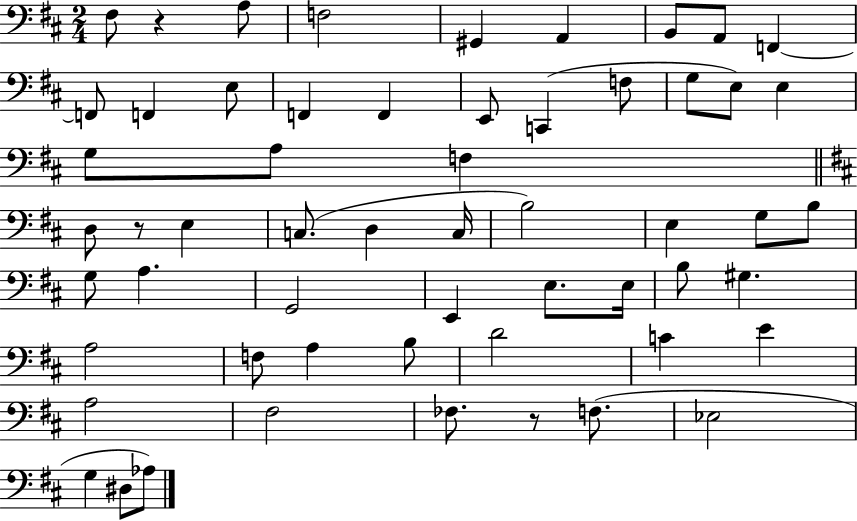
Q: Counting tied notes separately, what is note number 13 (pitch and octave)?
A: F2